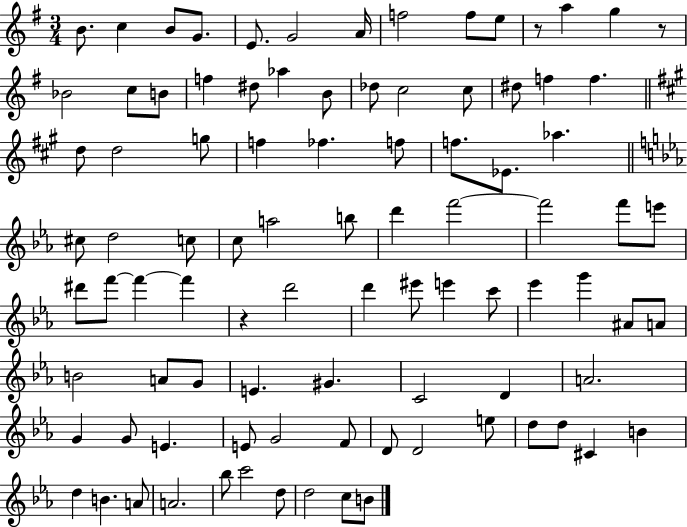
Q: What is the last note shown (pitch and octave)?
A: B4